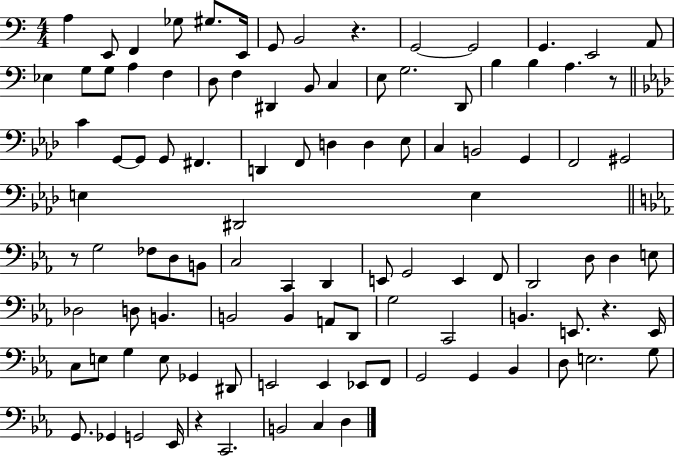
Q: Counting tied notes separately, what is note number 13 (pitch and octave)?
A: A2